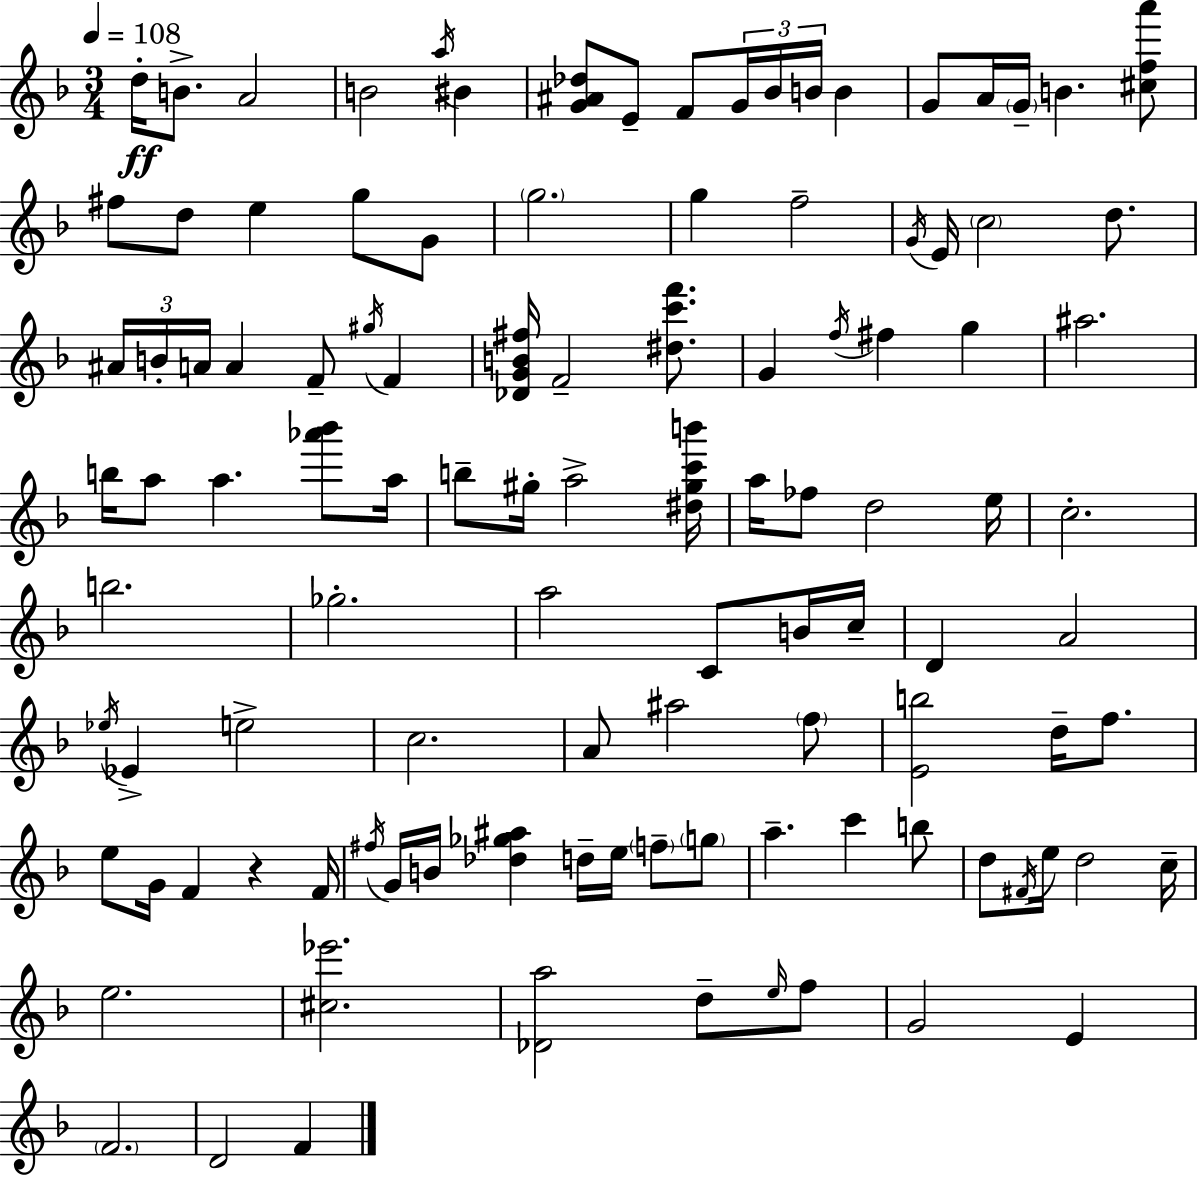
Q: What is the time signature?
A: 3/4